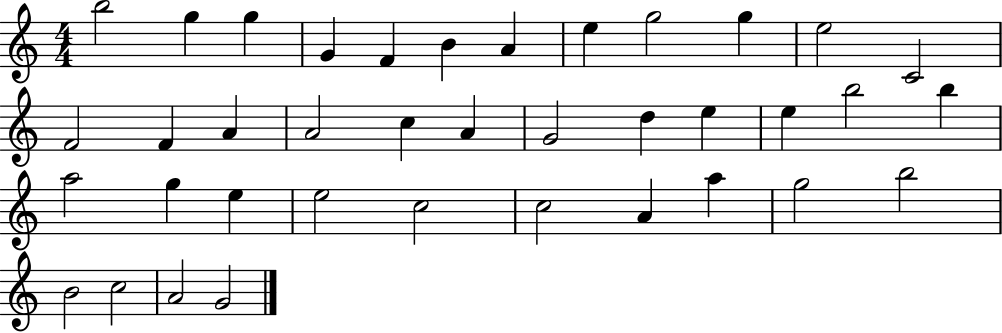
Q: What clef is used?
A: treble